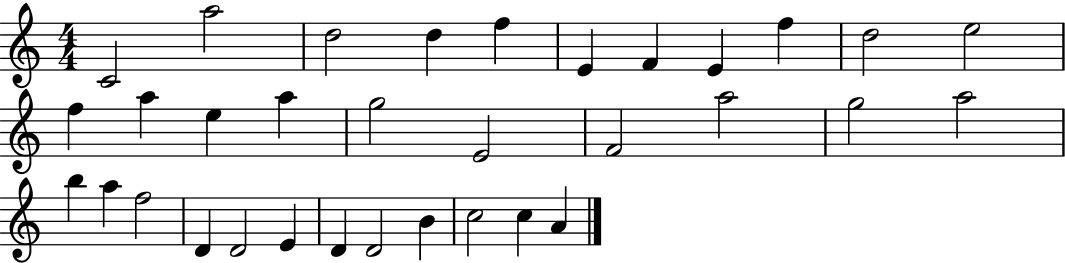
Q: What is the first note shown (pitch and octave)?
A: C4